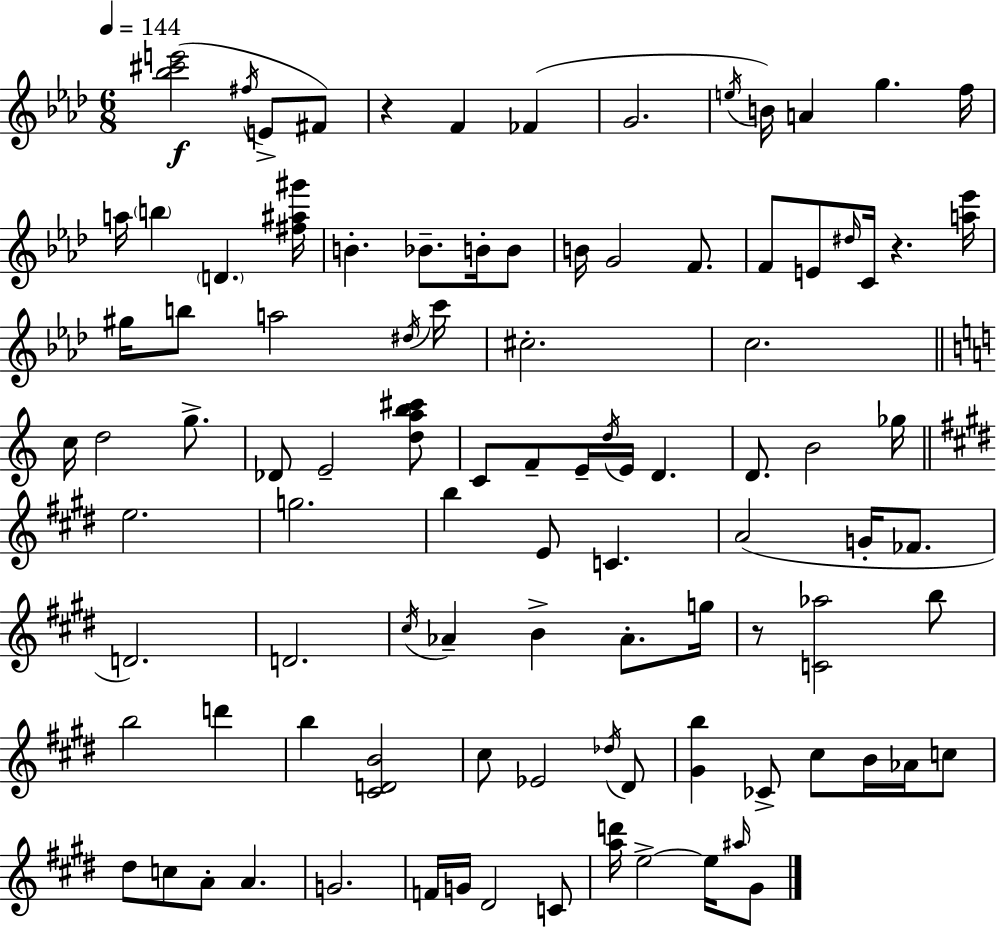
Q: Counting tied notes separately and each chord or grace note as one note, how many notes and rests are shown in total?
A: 98